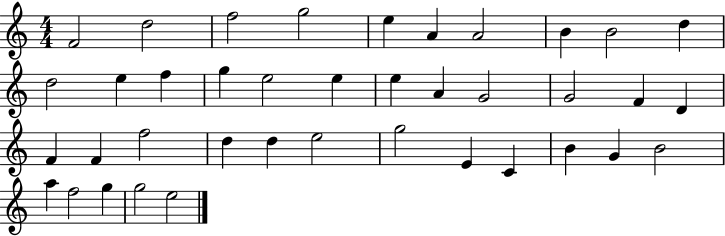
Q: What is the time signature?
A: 4/4